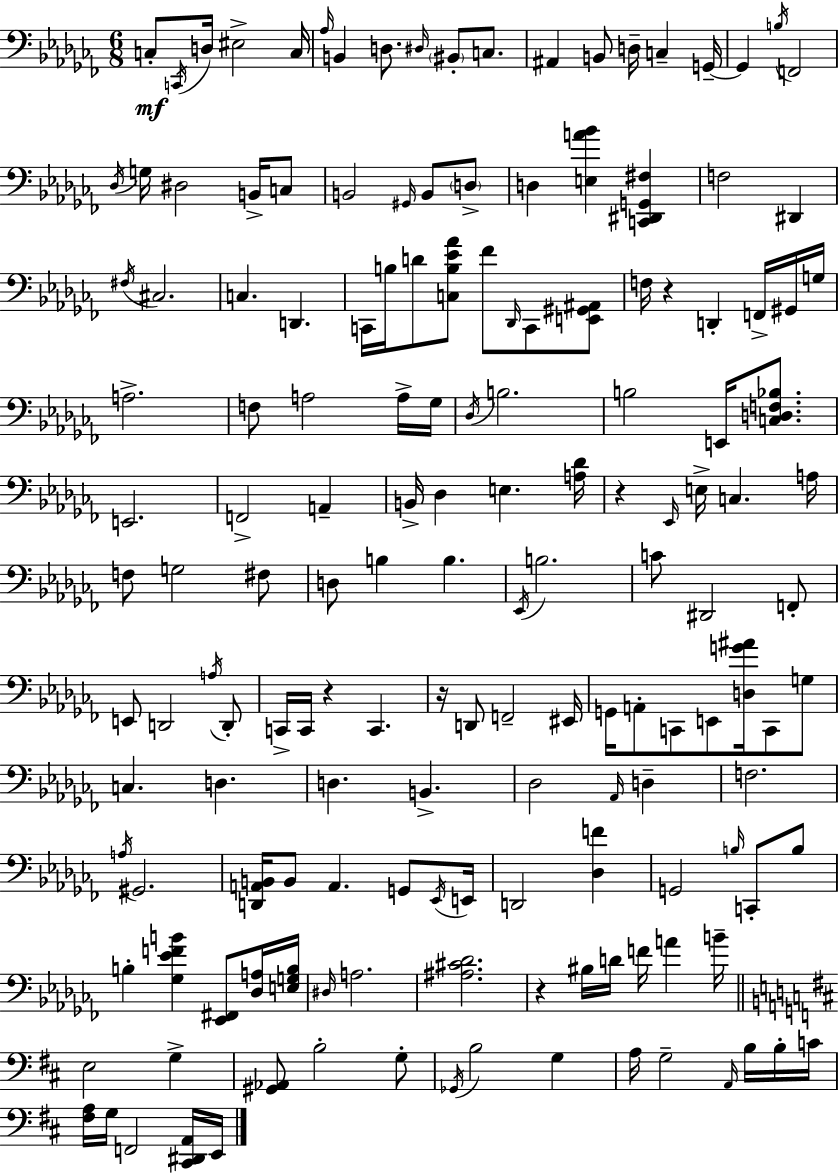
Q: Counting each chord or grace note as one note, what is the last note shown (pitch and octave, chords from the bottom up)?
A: E2